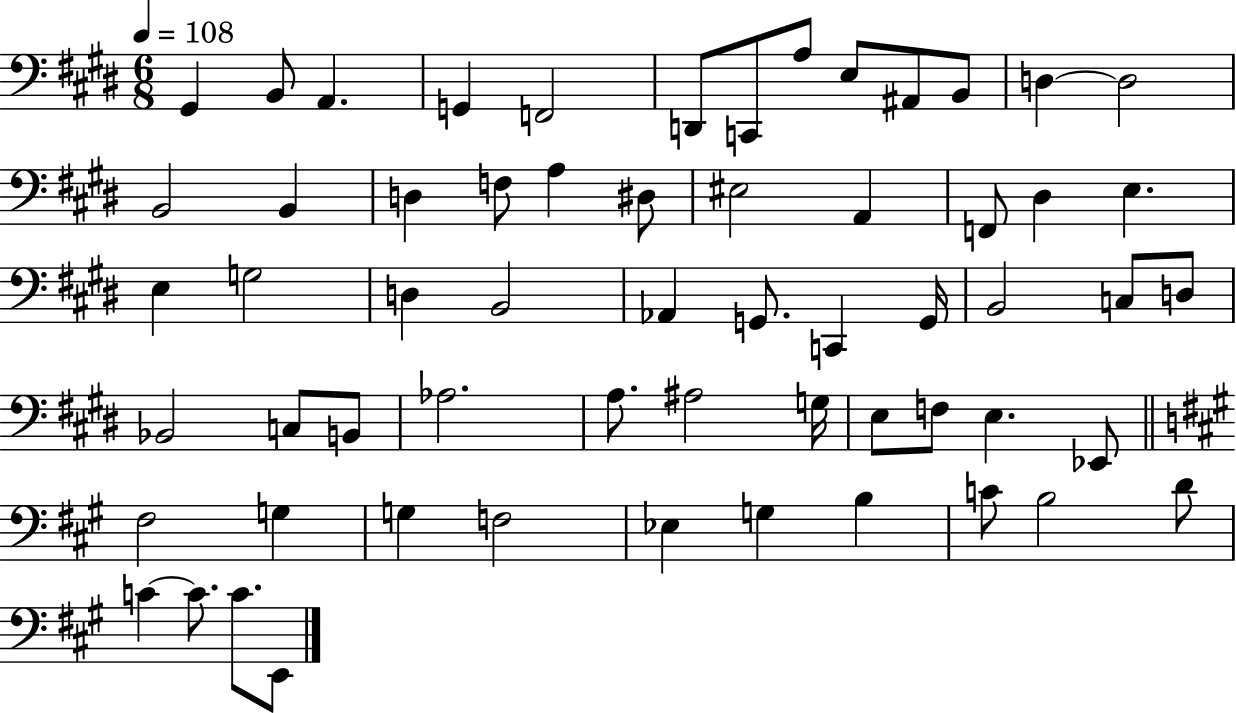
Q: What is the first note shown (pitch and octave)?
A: G#2